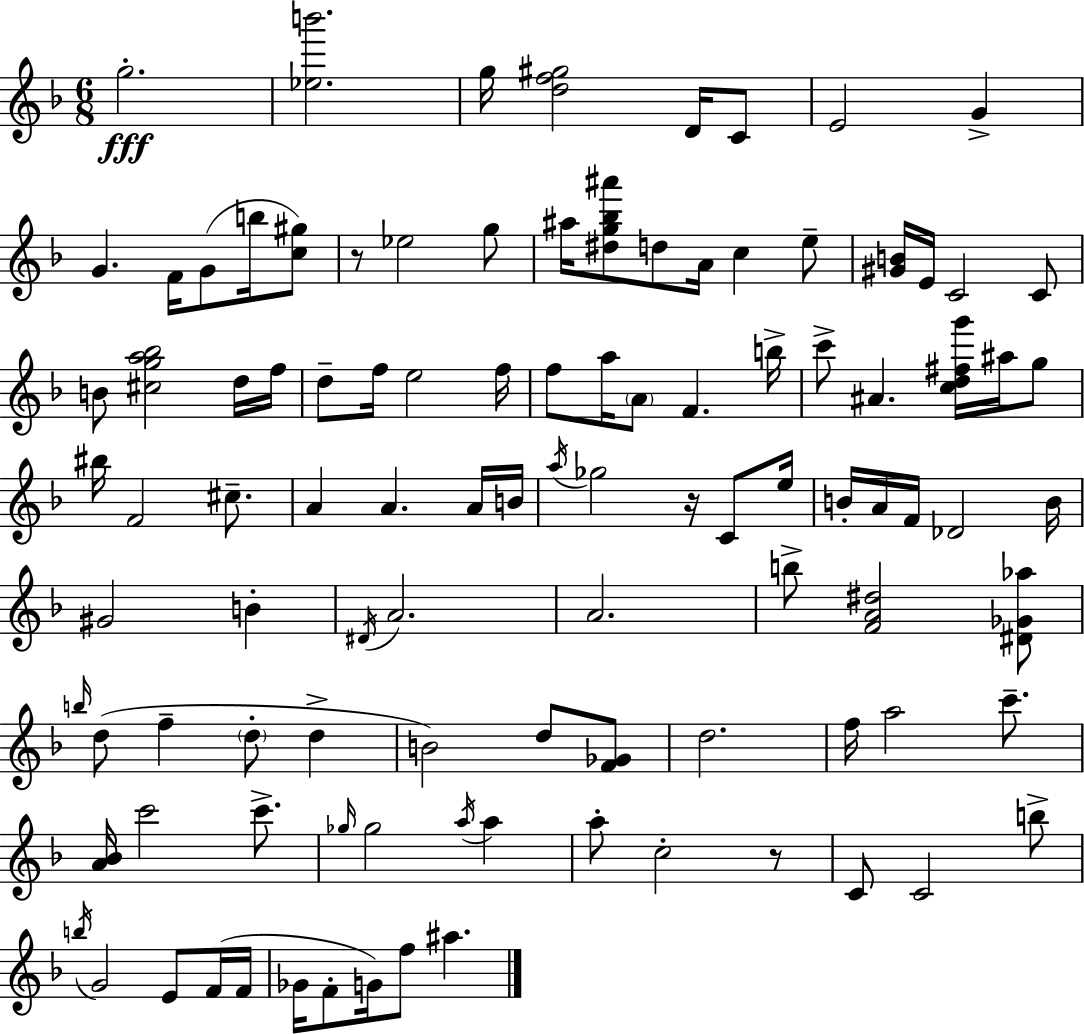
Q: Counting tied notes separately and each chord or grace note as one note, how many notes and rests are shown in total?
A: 104